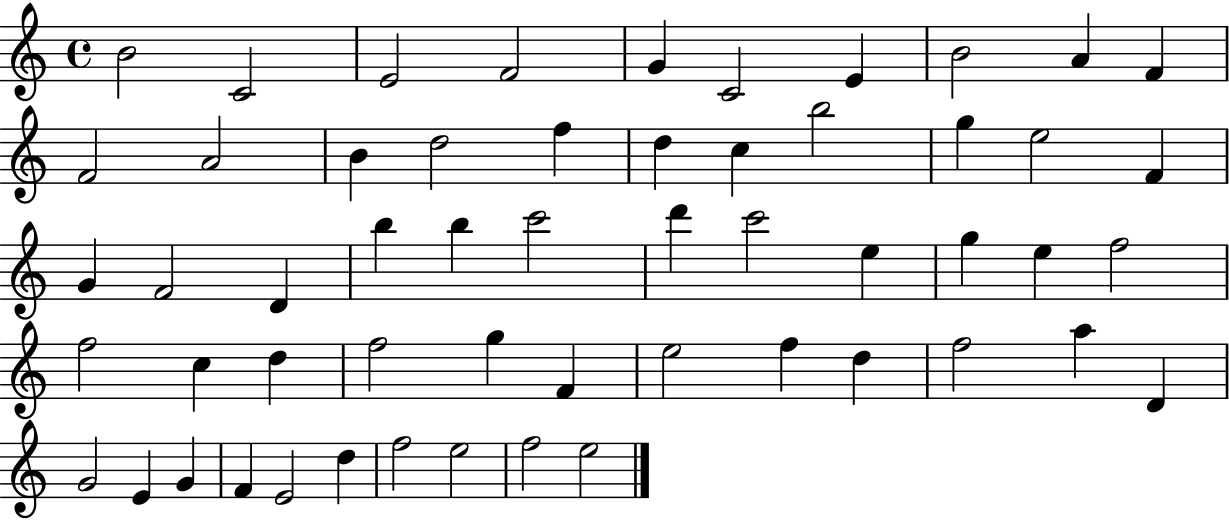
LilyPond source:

{
  \clef treble
  \time 4/4
  \defaultTimeSignature
  \key c \major
  b'2 c'2 | e'2 f'2 | g'4 c'2 e'4 | b'2 a'4 f'4 | \break f'2 a'2 | b'4 d''2 f''4 | d''4 c''4 b''2 | g''4 e''2 f'4 | \break g'4 f'2 d'4 | b''4 b''4 c'''2 | d'''4 c'''2 e''4 | g''4 e''4 f''2 | \break f''2 c''4 d''4 | f''2 g''4 f'4 | e''2 f''4 d''4 | f''2 a''4 d'4 | \break g'2 e'4 g'4 | f'4 e'2 d''4 | f''2 e''2 | f''2 e''2 | \break \bar "|."
}